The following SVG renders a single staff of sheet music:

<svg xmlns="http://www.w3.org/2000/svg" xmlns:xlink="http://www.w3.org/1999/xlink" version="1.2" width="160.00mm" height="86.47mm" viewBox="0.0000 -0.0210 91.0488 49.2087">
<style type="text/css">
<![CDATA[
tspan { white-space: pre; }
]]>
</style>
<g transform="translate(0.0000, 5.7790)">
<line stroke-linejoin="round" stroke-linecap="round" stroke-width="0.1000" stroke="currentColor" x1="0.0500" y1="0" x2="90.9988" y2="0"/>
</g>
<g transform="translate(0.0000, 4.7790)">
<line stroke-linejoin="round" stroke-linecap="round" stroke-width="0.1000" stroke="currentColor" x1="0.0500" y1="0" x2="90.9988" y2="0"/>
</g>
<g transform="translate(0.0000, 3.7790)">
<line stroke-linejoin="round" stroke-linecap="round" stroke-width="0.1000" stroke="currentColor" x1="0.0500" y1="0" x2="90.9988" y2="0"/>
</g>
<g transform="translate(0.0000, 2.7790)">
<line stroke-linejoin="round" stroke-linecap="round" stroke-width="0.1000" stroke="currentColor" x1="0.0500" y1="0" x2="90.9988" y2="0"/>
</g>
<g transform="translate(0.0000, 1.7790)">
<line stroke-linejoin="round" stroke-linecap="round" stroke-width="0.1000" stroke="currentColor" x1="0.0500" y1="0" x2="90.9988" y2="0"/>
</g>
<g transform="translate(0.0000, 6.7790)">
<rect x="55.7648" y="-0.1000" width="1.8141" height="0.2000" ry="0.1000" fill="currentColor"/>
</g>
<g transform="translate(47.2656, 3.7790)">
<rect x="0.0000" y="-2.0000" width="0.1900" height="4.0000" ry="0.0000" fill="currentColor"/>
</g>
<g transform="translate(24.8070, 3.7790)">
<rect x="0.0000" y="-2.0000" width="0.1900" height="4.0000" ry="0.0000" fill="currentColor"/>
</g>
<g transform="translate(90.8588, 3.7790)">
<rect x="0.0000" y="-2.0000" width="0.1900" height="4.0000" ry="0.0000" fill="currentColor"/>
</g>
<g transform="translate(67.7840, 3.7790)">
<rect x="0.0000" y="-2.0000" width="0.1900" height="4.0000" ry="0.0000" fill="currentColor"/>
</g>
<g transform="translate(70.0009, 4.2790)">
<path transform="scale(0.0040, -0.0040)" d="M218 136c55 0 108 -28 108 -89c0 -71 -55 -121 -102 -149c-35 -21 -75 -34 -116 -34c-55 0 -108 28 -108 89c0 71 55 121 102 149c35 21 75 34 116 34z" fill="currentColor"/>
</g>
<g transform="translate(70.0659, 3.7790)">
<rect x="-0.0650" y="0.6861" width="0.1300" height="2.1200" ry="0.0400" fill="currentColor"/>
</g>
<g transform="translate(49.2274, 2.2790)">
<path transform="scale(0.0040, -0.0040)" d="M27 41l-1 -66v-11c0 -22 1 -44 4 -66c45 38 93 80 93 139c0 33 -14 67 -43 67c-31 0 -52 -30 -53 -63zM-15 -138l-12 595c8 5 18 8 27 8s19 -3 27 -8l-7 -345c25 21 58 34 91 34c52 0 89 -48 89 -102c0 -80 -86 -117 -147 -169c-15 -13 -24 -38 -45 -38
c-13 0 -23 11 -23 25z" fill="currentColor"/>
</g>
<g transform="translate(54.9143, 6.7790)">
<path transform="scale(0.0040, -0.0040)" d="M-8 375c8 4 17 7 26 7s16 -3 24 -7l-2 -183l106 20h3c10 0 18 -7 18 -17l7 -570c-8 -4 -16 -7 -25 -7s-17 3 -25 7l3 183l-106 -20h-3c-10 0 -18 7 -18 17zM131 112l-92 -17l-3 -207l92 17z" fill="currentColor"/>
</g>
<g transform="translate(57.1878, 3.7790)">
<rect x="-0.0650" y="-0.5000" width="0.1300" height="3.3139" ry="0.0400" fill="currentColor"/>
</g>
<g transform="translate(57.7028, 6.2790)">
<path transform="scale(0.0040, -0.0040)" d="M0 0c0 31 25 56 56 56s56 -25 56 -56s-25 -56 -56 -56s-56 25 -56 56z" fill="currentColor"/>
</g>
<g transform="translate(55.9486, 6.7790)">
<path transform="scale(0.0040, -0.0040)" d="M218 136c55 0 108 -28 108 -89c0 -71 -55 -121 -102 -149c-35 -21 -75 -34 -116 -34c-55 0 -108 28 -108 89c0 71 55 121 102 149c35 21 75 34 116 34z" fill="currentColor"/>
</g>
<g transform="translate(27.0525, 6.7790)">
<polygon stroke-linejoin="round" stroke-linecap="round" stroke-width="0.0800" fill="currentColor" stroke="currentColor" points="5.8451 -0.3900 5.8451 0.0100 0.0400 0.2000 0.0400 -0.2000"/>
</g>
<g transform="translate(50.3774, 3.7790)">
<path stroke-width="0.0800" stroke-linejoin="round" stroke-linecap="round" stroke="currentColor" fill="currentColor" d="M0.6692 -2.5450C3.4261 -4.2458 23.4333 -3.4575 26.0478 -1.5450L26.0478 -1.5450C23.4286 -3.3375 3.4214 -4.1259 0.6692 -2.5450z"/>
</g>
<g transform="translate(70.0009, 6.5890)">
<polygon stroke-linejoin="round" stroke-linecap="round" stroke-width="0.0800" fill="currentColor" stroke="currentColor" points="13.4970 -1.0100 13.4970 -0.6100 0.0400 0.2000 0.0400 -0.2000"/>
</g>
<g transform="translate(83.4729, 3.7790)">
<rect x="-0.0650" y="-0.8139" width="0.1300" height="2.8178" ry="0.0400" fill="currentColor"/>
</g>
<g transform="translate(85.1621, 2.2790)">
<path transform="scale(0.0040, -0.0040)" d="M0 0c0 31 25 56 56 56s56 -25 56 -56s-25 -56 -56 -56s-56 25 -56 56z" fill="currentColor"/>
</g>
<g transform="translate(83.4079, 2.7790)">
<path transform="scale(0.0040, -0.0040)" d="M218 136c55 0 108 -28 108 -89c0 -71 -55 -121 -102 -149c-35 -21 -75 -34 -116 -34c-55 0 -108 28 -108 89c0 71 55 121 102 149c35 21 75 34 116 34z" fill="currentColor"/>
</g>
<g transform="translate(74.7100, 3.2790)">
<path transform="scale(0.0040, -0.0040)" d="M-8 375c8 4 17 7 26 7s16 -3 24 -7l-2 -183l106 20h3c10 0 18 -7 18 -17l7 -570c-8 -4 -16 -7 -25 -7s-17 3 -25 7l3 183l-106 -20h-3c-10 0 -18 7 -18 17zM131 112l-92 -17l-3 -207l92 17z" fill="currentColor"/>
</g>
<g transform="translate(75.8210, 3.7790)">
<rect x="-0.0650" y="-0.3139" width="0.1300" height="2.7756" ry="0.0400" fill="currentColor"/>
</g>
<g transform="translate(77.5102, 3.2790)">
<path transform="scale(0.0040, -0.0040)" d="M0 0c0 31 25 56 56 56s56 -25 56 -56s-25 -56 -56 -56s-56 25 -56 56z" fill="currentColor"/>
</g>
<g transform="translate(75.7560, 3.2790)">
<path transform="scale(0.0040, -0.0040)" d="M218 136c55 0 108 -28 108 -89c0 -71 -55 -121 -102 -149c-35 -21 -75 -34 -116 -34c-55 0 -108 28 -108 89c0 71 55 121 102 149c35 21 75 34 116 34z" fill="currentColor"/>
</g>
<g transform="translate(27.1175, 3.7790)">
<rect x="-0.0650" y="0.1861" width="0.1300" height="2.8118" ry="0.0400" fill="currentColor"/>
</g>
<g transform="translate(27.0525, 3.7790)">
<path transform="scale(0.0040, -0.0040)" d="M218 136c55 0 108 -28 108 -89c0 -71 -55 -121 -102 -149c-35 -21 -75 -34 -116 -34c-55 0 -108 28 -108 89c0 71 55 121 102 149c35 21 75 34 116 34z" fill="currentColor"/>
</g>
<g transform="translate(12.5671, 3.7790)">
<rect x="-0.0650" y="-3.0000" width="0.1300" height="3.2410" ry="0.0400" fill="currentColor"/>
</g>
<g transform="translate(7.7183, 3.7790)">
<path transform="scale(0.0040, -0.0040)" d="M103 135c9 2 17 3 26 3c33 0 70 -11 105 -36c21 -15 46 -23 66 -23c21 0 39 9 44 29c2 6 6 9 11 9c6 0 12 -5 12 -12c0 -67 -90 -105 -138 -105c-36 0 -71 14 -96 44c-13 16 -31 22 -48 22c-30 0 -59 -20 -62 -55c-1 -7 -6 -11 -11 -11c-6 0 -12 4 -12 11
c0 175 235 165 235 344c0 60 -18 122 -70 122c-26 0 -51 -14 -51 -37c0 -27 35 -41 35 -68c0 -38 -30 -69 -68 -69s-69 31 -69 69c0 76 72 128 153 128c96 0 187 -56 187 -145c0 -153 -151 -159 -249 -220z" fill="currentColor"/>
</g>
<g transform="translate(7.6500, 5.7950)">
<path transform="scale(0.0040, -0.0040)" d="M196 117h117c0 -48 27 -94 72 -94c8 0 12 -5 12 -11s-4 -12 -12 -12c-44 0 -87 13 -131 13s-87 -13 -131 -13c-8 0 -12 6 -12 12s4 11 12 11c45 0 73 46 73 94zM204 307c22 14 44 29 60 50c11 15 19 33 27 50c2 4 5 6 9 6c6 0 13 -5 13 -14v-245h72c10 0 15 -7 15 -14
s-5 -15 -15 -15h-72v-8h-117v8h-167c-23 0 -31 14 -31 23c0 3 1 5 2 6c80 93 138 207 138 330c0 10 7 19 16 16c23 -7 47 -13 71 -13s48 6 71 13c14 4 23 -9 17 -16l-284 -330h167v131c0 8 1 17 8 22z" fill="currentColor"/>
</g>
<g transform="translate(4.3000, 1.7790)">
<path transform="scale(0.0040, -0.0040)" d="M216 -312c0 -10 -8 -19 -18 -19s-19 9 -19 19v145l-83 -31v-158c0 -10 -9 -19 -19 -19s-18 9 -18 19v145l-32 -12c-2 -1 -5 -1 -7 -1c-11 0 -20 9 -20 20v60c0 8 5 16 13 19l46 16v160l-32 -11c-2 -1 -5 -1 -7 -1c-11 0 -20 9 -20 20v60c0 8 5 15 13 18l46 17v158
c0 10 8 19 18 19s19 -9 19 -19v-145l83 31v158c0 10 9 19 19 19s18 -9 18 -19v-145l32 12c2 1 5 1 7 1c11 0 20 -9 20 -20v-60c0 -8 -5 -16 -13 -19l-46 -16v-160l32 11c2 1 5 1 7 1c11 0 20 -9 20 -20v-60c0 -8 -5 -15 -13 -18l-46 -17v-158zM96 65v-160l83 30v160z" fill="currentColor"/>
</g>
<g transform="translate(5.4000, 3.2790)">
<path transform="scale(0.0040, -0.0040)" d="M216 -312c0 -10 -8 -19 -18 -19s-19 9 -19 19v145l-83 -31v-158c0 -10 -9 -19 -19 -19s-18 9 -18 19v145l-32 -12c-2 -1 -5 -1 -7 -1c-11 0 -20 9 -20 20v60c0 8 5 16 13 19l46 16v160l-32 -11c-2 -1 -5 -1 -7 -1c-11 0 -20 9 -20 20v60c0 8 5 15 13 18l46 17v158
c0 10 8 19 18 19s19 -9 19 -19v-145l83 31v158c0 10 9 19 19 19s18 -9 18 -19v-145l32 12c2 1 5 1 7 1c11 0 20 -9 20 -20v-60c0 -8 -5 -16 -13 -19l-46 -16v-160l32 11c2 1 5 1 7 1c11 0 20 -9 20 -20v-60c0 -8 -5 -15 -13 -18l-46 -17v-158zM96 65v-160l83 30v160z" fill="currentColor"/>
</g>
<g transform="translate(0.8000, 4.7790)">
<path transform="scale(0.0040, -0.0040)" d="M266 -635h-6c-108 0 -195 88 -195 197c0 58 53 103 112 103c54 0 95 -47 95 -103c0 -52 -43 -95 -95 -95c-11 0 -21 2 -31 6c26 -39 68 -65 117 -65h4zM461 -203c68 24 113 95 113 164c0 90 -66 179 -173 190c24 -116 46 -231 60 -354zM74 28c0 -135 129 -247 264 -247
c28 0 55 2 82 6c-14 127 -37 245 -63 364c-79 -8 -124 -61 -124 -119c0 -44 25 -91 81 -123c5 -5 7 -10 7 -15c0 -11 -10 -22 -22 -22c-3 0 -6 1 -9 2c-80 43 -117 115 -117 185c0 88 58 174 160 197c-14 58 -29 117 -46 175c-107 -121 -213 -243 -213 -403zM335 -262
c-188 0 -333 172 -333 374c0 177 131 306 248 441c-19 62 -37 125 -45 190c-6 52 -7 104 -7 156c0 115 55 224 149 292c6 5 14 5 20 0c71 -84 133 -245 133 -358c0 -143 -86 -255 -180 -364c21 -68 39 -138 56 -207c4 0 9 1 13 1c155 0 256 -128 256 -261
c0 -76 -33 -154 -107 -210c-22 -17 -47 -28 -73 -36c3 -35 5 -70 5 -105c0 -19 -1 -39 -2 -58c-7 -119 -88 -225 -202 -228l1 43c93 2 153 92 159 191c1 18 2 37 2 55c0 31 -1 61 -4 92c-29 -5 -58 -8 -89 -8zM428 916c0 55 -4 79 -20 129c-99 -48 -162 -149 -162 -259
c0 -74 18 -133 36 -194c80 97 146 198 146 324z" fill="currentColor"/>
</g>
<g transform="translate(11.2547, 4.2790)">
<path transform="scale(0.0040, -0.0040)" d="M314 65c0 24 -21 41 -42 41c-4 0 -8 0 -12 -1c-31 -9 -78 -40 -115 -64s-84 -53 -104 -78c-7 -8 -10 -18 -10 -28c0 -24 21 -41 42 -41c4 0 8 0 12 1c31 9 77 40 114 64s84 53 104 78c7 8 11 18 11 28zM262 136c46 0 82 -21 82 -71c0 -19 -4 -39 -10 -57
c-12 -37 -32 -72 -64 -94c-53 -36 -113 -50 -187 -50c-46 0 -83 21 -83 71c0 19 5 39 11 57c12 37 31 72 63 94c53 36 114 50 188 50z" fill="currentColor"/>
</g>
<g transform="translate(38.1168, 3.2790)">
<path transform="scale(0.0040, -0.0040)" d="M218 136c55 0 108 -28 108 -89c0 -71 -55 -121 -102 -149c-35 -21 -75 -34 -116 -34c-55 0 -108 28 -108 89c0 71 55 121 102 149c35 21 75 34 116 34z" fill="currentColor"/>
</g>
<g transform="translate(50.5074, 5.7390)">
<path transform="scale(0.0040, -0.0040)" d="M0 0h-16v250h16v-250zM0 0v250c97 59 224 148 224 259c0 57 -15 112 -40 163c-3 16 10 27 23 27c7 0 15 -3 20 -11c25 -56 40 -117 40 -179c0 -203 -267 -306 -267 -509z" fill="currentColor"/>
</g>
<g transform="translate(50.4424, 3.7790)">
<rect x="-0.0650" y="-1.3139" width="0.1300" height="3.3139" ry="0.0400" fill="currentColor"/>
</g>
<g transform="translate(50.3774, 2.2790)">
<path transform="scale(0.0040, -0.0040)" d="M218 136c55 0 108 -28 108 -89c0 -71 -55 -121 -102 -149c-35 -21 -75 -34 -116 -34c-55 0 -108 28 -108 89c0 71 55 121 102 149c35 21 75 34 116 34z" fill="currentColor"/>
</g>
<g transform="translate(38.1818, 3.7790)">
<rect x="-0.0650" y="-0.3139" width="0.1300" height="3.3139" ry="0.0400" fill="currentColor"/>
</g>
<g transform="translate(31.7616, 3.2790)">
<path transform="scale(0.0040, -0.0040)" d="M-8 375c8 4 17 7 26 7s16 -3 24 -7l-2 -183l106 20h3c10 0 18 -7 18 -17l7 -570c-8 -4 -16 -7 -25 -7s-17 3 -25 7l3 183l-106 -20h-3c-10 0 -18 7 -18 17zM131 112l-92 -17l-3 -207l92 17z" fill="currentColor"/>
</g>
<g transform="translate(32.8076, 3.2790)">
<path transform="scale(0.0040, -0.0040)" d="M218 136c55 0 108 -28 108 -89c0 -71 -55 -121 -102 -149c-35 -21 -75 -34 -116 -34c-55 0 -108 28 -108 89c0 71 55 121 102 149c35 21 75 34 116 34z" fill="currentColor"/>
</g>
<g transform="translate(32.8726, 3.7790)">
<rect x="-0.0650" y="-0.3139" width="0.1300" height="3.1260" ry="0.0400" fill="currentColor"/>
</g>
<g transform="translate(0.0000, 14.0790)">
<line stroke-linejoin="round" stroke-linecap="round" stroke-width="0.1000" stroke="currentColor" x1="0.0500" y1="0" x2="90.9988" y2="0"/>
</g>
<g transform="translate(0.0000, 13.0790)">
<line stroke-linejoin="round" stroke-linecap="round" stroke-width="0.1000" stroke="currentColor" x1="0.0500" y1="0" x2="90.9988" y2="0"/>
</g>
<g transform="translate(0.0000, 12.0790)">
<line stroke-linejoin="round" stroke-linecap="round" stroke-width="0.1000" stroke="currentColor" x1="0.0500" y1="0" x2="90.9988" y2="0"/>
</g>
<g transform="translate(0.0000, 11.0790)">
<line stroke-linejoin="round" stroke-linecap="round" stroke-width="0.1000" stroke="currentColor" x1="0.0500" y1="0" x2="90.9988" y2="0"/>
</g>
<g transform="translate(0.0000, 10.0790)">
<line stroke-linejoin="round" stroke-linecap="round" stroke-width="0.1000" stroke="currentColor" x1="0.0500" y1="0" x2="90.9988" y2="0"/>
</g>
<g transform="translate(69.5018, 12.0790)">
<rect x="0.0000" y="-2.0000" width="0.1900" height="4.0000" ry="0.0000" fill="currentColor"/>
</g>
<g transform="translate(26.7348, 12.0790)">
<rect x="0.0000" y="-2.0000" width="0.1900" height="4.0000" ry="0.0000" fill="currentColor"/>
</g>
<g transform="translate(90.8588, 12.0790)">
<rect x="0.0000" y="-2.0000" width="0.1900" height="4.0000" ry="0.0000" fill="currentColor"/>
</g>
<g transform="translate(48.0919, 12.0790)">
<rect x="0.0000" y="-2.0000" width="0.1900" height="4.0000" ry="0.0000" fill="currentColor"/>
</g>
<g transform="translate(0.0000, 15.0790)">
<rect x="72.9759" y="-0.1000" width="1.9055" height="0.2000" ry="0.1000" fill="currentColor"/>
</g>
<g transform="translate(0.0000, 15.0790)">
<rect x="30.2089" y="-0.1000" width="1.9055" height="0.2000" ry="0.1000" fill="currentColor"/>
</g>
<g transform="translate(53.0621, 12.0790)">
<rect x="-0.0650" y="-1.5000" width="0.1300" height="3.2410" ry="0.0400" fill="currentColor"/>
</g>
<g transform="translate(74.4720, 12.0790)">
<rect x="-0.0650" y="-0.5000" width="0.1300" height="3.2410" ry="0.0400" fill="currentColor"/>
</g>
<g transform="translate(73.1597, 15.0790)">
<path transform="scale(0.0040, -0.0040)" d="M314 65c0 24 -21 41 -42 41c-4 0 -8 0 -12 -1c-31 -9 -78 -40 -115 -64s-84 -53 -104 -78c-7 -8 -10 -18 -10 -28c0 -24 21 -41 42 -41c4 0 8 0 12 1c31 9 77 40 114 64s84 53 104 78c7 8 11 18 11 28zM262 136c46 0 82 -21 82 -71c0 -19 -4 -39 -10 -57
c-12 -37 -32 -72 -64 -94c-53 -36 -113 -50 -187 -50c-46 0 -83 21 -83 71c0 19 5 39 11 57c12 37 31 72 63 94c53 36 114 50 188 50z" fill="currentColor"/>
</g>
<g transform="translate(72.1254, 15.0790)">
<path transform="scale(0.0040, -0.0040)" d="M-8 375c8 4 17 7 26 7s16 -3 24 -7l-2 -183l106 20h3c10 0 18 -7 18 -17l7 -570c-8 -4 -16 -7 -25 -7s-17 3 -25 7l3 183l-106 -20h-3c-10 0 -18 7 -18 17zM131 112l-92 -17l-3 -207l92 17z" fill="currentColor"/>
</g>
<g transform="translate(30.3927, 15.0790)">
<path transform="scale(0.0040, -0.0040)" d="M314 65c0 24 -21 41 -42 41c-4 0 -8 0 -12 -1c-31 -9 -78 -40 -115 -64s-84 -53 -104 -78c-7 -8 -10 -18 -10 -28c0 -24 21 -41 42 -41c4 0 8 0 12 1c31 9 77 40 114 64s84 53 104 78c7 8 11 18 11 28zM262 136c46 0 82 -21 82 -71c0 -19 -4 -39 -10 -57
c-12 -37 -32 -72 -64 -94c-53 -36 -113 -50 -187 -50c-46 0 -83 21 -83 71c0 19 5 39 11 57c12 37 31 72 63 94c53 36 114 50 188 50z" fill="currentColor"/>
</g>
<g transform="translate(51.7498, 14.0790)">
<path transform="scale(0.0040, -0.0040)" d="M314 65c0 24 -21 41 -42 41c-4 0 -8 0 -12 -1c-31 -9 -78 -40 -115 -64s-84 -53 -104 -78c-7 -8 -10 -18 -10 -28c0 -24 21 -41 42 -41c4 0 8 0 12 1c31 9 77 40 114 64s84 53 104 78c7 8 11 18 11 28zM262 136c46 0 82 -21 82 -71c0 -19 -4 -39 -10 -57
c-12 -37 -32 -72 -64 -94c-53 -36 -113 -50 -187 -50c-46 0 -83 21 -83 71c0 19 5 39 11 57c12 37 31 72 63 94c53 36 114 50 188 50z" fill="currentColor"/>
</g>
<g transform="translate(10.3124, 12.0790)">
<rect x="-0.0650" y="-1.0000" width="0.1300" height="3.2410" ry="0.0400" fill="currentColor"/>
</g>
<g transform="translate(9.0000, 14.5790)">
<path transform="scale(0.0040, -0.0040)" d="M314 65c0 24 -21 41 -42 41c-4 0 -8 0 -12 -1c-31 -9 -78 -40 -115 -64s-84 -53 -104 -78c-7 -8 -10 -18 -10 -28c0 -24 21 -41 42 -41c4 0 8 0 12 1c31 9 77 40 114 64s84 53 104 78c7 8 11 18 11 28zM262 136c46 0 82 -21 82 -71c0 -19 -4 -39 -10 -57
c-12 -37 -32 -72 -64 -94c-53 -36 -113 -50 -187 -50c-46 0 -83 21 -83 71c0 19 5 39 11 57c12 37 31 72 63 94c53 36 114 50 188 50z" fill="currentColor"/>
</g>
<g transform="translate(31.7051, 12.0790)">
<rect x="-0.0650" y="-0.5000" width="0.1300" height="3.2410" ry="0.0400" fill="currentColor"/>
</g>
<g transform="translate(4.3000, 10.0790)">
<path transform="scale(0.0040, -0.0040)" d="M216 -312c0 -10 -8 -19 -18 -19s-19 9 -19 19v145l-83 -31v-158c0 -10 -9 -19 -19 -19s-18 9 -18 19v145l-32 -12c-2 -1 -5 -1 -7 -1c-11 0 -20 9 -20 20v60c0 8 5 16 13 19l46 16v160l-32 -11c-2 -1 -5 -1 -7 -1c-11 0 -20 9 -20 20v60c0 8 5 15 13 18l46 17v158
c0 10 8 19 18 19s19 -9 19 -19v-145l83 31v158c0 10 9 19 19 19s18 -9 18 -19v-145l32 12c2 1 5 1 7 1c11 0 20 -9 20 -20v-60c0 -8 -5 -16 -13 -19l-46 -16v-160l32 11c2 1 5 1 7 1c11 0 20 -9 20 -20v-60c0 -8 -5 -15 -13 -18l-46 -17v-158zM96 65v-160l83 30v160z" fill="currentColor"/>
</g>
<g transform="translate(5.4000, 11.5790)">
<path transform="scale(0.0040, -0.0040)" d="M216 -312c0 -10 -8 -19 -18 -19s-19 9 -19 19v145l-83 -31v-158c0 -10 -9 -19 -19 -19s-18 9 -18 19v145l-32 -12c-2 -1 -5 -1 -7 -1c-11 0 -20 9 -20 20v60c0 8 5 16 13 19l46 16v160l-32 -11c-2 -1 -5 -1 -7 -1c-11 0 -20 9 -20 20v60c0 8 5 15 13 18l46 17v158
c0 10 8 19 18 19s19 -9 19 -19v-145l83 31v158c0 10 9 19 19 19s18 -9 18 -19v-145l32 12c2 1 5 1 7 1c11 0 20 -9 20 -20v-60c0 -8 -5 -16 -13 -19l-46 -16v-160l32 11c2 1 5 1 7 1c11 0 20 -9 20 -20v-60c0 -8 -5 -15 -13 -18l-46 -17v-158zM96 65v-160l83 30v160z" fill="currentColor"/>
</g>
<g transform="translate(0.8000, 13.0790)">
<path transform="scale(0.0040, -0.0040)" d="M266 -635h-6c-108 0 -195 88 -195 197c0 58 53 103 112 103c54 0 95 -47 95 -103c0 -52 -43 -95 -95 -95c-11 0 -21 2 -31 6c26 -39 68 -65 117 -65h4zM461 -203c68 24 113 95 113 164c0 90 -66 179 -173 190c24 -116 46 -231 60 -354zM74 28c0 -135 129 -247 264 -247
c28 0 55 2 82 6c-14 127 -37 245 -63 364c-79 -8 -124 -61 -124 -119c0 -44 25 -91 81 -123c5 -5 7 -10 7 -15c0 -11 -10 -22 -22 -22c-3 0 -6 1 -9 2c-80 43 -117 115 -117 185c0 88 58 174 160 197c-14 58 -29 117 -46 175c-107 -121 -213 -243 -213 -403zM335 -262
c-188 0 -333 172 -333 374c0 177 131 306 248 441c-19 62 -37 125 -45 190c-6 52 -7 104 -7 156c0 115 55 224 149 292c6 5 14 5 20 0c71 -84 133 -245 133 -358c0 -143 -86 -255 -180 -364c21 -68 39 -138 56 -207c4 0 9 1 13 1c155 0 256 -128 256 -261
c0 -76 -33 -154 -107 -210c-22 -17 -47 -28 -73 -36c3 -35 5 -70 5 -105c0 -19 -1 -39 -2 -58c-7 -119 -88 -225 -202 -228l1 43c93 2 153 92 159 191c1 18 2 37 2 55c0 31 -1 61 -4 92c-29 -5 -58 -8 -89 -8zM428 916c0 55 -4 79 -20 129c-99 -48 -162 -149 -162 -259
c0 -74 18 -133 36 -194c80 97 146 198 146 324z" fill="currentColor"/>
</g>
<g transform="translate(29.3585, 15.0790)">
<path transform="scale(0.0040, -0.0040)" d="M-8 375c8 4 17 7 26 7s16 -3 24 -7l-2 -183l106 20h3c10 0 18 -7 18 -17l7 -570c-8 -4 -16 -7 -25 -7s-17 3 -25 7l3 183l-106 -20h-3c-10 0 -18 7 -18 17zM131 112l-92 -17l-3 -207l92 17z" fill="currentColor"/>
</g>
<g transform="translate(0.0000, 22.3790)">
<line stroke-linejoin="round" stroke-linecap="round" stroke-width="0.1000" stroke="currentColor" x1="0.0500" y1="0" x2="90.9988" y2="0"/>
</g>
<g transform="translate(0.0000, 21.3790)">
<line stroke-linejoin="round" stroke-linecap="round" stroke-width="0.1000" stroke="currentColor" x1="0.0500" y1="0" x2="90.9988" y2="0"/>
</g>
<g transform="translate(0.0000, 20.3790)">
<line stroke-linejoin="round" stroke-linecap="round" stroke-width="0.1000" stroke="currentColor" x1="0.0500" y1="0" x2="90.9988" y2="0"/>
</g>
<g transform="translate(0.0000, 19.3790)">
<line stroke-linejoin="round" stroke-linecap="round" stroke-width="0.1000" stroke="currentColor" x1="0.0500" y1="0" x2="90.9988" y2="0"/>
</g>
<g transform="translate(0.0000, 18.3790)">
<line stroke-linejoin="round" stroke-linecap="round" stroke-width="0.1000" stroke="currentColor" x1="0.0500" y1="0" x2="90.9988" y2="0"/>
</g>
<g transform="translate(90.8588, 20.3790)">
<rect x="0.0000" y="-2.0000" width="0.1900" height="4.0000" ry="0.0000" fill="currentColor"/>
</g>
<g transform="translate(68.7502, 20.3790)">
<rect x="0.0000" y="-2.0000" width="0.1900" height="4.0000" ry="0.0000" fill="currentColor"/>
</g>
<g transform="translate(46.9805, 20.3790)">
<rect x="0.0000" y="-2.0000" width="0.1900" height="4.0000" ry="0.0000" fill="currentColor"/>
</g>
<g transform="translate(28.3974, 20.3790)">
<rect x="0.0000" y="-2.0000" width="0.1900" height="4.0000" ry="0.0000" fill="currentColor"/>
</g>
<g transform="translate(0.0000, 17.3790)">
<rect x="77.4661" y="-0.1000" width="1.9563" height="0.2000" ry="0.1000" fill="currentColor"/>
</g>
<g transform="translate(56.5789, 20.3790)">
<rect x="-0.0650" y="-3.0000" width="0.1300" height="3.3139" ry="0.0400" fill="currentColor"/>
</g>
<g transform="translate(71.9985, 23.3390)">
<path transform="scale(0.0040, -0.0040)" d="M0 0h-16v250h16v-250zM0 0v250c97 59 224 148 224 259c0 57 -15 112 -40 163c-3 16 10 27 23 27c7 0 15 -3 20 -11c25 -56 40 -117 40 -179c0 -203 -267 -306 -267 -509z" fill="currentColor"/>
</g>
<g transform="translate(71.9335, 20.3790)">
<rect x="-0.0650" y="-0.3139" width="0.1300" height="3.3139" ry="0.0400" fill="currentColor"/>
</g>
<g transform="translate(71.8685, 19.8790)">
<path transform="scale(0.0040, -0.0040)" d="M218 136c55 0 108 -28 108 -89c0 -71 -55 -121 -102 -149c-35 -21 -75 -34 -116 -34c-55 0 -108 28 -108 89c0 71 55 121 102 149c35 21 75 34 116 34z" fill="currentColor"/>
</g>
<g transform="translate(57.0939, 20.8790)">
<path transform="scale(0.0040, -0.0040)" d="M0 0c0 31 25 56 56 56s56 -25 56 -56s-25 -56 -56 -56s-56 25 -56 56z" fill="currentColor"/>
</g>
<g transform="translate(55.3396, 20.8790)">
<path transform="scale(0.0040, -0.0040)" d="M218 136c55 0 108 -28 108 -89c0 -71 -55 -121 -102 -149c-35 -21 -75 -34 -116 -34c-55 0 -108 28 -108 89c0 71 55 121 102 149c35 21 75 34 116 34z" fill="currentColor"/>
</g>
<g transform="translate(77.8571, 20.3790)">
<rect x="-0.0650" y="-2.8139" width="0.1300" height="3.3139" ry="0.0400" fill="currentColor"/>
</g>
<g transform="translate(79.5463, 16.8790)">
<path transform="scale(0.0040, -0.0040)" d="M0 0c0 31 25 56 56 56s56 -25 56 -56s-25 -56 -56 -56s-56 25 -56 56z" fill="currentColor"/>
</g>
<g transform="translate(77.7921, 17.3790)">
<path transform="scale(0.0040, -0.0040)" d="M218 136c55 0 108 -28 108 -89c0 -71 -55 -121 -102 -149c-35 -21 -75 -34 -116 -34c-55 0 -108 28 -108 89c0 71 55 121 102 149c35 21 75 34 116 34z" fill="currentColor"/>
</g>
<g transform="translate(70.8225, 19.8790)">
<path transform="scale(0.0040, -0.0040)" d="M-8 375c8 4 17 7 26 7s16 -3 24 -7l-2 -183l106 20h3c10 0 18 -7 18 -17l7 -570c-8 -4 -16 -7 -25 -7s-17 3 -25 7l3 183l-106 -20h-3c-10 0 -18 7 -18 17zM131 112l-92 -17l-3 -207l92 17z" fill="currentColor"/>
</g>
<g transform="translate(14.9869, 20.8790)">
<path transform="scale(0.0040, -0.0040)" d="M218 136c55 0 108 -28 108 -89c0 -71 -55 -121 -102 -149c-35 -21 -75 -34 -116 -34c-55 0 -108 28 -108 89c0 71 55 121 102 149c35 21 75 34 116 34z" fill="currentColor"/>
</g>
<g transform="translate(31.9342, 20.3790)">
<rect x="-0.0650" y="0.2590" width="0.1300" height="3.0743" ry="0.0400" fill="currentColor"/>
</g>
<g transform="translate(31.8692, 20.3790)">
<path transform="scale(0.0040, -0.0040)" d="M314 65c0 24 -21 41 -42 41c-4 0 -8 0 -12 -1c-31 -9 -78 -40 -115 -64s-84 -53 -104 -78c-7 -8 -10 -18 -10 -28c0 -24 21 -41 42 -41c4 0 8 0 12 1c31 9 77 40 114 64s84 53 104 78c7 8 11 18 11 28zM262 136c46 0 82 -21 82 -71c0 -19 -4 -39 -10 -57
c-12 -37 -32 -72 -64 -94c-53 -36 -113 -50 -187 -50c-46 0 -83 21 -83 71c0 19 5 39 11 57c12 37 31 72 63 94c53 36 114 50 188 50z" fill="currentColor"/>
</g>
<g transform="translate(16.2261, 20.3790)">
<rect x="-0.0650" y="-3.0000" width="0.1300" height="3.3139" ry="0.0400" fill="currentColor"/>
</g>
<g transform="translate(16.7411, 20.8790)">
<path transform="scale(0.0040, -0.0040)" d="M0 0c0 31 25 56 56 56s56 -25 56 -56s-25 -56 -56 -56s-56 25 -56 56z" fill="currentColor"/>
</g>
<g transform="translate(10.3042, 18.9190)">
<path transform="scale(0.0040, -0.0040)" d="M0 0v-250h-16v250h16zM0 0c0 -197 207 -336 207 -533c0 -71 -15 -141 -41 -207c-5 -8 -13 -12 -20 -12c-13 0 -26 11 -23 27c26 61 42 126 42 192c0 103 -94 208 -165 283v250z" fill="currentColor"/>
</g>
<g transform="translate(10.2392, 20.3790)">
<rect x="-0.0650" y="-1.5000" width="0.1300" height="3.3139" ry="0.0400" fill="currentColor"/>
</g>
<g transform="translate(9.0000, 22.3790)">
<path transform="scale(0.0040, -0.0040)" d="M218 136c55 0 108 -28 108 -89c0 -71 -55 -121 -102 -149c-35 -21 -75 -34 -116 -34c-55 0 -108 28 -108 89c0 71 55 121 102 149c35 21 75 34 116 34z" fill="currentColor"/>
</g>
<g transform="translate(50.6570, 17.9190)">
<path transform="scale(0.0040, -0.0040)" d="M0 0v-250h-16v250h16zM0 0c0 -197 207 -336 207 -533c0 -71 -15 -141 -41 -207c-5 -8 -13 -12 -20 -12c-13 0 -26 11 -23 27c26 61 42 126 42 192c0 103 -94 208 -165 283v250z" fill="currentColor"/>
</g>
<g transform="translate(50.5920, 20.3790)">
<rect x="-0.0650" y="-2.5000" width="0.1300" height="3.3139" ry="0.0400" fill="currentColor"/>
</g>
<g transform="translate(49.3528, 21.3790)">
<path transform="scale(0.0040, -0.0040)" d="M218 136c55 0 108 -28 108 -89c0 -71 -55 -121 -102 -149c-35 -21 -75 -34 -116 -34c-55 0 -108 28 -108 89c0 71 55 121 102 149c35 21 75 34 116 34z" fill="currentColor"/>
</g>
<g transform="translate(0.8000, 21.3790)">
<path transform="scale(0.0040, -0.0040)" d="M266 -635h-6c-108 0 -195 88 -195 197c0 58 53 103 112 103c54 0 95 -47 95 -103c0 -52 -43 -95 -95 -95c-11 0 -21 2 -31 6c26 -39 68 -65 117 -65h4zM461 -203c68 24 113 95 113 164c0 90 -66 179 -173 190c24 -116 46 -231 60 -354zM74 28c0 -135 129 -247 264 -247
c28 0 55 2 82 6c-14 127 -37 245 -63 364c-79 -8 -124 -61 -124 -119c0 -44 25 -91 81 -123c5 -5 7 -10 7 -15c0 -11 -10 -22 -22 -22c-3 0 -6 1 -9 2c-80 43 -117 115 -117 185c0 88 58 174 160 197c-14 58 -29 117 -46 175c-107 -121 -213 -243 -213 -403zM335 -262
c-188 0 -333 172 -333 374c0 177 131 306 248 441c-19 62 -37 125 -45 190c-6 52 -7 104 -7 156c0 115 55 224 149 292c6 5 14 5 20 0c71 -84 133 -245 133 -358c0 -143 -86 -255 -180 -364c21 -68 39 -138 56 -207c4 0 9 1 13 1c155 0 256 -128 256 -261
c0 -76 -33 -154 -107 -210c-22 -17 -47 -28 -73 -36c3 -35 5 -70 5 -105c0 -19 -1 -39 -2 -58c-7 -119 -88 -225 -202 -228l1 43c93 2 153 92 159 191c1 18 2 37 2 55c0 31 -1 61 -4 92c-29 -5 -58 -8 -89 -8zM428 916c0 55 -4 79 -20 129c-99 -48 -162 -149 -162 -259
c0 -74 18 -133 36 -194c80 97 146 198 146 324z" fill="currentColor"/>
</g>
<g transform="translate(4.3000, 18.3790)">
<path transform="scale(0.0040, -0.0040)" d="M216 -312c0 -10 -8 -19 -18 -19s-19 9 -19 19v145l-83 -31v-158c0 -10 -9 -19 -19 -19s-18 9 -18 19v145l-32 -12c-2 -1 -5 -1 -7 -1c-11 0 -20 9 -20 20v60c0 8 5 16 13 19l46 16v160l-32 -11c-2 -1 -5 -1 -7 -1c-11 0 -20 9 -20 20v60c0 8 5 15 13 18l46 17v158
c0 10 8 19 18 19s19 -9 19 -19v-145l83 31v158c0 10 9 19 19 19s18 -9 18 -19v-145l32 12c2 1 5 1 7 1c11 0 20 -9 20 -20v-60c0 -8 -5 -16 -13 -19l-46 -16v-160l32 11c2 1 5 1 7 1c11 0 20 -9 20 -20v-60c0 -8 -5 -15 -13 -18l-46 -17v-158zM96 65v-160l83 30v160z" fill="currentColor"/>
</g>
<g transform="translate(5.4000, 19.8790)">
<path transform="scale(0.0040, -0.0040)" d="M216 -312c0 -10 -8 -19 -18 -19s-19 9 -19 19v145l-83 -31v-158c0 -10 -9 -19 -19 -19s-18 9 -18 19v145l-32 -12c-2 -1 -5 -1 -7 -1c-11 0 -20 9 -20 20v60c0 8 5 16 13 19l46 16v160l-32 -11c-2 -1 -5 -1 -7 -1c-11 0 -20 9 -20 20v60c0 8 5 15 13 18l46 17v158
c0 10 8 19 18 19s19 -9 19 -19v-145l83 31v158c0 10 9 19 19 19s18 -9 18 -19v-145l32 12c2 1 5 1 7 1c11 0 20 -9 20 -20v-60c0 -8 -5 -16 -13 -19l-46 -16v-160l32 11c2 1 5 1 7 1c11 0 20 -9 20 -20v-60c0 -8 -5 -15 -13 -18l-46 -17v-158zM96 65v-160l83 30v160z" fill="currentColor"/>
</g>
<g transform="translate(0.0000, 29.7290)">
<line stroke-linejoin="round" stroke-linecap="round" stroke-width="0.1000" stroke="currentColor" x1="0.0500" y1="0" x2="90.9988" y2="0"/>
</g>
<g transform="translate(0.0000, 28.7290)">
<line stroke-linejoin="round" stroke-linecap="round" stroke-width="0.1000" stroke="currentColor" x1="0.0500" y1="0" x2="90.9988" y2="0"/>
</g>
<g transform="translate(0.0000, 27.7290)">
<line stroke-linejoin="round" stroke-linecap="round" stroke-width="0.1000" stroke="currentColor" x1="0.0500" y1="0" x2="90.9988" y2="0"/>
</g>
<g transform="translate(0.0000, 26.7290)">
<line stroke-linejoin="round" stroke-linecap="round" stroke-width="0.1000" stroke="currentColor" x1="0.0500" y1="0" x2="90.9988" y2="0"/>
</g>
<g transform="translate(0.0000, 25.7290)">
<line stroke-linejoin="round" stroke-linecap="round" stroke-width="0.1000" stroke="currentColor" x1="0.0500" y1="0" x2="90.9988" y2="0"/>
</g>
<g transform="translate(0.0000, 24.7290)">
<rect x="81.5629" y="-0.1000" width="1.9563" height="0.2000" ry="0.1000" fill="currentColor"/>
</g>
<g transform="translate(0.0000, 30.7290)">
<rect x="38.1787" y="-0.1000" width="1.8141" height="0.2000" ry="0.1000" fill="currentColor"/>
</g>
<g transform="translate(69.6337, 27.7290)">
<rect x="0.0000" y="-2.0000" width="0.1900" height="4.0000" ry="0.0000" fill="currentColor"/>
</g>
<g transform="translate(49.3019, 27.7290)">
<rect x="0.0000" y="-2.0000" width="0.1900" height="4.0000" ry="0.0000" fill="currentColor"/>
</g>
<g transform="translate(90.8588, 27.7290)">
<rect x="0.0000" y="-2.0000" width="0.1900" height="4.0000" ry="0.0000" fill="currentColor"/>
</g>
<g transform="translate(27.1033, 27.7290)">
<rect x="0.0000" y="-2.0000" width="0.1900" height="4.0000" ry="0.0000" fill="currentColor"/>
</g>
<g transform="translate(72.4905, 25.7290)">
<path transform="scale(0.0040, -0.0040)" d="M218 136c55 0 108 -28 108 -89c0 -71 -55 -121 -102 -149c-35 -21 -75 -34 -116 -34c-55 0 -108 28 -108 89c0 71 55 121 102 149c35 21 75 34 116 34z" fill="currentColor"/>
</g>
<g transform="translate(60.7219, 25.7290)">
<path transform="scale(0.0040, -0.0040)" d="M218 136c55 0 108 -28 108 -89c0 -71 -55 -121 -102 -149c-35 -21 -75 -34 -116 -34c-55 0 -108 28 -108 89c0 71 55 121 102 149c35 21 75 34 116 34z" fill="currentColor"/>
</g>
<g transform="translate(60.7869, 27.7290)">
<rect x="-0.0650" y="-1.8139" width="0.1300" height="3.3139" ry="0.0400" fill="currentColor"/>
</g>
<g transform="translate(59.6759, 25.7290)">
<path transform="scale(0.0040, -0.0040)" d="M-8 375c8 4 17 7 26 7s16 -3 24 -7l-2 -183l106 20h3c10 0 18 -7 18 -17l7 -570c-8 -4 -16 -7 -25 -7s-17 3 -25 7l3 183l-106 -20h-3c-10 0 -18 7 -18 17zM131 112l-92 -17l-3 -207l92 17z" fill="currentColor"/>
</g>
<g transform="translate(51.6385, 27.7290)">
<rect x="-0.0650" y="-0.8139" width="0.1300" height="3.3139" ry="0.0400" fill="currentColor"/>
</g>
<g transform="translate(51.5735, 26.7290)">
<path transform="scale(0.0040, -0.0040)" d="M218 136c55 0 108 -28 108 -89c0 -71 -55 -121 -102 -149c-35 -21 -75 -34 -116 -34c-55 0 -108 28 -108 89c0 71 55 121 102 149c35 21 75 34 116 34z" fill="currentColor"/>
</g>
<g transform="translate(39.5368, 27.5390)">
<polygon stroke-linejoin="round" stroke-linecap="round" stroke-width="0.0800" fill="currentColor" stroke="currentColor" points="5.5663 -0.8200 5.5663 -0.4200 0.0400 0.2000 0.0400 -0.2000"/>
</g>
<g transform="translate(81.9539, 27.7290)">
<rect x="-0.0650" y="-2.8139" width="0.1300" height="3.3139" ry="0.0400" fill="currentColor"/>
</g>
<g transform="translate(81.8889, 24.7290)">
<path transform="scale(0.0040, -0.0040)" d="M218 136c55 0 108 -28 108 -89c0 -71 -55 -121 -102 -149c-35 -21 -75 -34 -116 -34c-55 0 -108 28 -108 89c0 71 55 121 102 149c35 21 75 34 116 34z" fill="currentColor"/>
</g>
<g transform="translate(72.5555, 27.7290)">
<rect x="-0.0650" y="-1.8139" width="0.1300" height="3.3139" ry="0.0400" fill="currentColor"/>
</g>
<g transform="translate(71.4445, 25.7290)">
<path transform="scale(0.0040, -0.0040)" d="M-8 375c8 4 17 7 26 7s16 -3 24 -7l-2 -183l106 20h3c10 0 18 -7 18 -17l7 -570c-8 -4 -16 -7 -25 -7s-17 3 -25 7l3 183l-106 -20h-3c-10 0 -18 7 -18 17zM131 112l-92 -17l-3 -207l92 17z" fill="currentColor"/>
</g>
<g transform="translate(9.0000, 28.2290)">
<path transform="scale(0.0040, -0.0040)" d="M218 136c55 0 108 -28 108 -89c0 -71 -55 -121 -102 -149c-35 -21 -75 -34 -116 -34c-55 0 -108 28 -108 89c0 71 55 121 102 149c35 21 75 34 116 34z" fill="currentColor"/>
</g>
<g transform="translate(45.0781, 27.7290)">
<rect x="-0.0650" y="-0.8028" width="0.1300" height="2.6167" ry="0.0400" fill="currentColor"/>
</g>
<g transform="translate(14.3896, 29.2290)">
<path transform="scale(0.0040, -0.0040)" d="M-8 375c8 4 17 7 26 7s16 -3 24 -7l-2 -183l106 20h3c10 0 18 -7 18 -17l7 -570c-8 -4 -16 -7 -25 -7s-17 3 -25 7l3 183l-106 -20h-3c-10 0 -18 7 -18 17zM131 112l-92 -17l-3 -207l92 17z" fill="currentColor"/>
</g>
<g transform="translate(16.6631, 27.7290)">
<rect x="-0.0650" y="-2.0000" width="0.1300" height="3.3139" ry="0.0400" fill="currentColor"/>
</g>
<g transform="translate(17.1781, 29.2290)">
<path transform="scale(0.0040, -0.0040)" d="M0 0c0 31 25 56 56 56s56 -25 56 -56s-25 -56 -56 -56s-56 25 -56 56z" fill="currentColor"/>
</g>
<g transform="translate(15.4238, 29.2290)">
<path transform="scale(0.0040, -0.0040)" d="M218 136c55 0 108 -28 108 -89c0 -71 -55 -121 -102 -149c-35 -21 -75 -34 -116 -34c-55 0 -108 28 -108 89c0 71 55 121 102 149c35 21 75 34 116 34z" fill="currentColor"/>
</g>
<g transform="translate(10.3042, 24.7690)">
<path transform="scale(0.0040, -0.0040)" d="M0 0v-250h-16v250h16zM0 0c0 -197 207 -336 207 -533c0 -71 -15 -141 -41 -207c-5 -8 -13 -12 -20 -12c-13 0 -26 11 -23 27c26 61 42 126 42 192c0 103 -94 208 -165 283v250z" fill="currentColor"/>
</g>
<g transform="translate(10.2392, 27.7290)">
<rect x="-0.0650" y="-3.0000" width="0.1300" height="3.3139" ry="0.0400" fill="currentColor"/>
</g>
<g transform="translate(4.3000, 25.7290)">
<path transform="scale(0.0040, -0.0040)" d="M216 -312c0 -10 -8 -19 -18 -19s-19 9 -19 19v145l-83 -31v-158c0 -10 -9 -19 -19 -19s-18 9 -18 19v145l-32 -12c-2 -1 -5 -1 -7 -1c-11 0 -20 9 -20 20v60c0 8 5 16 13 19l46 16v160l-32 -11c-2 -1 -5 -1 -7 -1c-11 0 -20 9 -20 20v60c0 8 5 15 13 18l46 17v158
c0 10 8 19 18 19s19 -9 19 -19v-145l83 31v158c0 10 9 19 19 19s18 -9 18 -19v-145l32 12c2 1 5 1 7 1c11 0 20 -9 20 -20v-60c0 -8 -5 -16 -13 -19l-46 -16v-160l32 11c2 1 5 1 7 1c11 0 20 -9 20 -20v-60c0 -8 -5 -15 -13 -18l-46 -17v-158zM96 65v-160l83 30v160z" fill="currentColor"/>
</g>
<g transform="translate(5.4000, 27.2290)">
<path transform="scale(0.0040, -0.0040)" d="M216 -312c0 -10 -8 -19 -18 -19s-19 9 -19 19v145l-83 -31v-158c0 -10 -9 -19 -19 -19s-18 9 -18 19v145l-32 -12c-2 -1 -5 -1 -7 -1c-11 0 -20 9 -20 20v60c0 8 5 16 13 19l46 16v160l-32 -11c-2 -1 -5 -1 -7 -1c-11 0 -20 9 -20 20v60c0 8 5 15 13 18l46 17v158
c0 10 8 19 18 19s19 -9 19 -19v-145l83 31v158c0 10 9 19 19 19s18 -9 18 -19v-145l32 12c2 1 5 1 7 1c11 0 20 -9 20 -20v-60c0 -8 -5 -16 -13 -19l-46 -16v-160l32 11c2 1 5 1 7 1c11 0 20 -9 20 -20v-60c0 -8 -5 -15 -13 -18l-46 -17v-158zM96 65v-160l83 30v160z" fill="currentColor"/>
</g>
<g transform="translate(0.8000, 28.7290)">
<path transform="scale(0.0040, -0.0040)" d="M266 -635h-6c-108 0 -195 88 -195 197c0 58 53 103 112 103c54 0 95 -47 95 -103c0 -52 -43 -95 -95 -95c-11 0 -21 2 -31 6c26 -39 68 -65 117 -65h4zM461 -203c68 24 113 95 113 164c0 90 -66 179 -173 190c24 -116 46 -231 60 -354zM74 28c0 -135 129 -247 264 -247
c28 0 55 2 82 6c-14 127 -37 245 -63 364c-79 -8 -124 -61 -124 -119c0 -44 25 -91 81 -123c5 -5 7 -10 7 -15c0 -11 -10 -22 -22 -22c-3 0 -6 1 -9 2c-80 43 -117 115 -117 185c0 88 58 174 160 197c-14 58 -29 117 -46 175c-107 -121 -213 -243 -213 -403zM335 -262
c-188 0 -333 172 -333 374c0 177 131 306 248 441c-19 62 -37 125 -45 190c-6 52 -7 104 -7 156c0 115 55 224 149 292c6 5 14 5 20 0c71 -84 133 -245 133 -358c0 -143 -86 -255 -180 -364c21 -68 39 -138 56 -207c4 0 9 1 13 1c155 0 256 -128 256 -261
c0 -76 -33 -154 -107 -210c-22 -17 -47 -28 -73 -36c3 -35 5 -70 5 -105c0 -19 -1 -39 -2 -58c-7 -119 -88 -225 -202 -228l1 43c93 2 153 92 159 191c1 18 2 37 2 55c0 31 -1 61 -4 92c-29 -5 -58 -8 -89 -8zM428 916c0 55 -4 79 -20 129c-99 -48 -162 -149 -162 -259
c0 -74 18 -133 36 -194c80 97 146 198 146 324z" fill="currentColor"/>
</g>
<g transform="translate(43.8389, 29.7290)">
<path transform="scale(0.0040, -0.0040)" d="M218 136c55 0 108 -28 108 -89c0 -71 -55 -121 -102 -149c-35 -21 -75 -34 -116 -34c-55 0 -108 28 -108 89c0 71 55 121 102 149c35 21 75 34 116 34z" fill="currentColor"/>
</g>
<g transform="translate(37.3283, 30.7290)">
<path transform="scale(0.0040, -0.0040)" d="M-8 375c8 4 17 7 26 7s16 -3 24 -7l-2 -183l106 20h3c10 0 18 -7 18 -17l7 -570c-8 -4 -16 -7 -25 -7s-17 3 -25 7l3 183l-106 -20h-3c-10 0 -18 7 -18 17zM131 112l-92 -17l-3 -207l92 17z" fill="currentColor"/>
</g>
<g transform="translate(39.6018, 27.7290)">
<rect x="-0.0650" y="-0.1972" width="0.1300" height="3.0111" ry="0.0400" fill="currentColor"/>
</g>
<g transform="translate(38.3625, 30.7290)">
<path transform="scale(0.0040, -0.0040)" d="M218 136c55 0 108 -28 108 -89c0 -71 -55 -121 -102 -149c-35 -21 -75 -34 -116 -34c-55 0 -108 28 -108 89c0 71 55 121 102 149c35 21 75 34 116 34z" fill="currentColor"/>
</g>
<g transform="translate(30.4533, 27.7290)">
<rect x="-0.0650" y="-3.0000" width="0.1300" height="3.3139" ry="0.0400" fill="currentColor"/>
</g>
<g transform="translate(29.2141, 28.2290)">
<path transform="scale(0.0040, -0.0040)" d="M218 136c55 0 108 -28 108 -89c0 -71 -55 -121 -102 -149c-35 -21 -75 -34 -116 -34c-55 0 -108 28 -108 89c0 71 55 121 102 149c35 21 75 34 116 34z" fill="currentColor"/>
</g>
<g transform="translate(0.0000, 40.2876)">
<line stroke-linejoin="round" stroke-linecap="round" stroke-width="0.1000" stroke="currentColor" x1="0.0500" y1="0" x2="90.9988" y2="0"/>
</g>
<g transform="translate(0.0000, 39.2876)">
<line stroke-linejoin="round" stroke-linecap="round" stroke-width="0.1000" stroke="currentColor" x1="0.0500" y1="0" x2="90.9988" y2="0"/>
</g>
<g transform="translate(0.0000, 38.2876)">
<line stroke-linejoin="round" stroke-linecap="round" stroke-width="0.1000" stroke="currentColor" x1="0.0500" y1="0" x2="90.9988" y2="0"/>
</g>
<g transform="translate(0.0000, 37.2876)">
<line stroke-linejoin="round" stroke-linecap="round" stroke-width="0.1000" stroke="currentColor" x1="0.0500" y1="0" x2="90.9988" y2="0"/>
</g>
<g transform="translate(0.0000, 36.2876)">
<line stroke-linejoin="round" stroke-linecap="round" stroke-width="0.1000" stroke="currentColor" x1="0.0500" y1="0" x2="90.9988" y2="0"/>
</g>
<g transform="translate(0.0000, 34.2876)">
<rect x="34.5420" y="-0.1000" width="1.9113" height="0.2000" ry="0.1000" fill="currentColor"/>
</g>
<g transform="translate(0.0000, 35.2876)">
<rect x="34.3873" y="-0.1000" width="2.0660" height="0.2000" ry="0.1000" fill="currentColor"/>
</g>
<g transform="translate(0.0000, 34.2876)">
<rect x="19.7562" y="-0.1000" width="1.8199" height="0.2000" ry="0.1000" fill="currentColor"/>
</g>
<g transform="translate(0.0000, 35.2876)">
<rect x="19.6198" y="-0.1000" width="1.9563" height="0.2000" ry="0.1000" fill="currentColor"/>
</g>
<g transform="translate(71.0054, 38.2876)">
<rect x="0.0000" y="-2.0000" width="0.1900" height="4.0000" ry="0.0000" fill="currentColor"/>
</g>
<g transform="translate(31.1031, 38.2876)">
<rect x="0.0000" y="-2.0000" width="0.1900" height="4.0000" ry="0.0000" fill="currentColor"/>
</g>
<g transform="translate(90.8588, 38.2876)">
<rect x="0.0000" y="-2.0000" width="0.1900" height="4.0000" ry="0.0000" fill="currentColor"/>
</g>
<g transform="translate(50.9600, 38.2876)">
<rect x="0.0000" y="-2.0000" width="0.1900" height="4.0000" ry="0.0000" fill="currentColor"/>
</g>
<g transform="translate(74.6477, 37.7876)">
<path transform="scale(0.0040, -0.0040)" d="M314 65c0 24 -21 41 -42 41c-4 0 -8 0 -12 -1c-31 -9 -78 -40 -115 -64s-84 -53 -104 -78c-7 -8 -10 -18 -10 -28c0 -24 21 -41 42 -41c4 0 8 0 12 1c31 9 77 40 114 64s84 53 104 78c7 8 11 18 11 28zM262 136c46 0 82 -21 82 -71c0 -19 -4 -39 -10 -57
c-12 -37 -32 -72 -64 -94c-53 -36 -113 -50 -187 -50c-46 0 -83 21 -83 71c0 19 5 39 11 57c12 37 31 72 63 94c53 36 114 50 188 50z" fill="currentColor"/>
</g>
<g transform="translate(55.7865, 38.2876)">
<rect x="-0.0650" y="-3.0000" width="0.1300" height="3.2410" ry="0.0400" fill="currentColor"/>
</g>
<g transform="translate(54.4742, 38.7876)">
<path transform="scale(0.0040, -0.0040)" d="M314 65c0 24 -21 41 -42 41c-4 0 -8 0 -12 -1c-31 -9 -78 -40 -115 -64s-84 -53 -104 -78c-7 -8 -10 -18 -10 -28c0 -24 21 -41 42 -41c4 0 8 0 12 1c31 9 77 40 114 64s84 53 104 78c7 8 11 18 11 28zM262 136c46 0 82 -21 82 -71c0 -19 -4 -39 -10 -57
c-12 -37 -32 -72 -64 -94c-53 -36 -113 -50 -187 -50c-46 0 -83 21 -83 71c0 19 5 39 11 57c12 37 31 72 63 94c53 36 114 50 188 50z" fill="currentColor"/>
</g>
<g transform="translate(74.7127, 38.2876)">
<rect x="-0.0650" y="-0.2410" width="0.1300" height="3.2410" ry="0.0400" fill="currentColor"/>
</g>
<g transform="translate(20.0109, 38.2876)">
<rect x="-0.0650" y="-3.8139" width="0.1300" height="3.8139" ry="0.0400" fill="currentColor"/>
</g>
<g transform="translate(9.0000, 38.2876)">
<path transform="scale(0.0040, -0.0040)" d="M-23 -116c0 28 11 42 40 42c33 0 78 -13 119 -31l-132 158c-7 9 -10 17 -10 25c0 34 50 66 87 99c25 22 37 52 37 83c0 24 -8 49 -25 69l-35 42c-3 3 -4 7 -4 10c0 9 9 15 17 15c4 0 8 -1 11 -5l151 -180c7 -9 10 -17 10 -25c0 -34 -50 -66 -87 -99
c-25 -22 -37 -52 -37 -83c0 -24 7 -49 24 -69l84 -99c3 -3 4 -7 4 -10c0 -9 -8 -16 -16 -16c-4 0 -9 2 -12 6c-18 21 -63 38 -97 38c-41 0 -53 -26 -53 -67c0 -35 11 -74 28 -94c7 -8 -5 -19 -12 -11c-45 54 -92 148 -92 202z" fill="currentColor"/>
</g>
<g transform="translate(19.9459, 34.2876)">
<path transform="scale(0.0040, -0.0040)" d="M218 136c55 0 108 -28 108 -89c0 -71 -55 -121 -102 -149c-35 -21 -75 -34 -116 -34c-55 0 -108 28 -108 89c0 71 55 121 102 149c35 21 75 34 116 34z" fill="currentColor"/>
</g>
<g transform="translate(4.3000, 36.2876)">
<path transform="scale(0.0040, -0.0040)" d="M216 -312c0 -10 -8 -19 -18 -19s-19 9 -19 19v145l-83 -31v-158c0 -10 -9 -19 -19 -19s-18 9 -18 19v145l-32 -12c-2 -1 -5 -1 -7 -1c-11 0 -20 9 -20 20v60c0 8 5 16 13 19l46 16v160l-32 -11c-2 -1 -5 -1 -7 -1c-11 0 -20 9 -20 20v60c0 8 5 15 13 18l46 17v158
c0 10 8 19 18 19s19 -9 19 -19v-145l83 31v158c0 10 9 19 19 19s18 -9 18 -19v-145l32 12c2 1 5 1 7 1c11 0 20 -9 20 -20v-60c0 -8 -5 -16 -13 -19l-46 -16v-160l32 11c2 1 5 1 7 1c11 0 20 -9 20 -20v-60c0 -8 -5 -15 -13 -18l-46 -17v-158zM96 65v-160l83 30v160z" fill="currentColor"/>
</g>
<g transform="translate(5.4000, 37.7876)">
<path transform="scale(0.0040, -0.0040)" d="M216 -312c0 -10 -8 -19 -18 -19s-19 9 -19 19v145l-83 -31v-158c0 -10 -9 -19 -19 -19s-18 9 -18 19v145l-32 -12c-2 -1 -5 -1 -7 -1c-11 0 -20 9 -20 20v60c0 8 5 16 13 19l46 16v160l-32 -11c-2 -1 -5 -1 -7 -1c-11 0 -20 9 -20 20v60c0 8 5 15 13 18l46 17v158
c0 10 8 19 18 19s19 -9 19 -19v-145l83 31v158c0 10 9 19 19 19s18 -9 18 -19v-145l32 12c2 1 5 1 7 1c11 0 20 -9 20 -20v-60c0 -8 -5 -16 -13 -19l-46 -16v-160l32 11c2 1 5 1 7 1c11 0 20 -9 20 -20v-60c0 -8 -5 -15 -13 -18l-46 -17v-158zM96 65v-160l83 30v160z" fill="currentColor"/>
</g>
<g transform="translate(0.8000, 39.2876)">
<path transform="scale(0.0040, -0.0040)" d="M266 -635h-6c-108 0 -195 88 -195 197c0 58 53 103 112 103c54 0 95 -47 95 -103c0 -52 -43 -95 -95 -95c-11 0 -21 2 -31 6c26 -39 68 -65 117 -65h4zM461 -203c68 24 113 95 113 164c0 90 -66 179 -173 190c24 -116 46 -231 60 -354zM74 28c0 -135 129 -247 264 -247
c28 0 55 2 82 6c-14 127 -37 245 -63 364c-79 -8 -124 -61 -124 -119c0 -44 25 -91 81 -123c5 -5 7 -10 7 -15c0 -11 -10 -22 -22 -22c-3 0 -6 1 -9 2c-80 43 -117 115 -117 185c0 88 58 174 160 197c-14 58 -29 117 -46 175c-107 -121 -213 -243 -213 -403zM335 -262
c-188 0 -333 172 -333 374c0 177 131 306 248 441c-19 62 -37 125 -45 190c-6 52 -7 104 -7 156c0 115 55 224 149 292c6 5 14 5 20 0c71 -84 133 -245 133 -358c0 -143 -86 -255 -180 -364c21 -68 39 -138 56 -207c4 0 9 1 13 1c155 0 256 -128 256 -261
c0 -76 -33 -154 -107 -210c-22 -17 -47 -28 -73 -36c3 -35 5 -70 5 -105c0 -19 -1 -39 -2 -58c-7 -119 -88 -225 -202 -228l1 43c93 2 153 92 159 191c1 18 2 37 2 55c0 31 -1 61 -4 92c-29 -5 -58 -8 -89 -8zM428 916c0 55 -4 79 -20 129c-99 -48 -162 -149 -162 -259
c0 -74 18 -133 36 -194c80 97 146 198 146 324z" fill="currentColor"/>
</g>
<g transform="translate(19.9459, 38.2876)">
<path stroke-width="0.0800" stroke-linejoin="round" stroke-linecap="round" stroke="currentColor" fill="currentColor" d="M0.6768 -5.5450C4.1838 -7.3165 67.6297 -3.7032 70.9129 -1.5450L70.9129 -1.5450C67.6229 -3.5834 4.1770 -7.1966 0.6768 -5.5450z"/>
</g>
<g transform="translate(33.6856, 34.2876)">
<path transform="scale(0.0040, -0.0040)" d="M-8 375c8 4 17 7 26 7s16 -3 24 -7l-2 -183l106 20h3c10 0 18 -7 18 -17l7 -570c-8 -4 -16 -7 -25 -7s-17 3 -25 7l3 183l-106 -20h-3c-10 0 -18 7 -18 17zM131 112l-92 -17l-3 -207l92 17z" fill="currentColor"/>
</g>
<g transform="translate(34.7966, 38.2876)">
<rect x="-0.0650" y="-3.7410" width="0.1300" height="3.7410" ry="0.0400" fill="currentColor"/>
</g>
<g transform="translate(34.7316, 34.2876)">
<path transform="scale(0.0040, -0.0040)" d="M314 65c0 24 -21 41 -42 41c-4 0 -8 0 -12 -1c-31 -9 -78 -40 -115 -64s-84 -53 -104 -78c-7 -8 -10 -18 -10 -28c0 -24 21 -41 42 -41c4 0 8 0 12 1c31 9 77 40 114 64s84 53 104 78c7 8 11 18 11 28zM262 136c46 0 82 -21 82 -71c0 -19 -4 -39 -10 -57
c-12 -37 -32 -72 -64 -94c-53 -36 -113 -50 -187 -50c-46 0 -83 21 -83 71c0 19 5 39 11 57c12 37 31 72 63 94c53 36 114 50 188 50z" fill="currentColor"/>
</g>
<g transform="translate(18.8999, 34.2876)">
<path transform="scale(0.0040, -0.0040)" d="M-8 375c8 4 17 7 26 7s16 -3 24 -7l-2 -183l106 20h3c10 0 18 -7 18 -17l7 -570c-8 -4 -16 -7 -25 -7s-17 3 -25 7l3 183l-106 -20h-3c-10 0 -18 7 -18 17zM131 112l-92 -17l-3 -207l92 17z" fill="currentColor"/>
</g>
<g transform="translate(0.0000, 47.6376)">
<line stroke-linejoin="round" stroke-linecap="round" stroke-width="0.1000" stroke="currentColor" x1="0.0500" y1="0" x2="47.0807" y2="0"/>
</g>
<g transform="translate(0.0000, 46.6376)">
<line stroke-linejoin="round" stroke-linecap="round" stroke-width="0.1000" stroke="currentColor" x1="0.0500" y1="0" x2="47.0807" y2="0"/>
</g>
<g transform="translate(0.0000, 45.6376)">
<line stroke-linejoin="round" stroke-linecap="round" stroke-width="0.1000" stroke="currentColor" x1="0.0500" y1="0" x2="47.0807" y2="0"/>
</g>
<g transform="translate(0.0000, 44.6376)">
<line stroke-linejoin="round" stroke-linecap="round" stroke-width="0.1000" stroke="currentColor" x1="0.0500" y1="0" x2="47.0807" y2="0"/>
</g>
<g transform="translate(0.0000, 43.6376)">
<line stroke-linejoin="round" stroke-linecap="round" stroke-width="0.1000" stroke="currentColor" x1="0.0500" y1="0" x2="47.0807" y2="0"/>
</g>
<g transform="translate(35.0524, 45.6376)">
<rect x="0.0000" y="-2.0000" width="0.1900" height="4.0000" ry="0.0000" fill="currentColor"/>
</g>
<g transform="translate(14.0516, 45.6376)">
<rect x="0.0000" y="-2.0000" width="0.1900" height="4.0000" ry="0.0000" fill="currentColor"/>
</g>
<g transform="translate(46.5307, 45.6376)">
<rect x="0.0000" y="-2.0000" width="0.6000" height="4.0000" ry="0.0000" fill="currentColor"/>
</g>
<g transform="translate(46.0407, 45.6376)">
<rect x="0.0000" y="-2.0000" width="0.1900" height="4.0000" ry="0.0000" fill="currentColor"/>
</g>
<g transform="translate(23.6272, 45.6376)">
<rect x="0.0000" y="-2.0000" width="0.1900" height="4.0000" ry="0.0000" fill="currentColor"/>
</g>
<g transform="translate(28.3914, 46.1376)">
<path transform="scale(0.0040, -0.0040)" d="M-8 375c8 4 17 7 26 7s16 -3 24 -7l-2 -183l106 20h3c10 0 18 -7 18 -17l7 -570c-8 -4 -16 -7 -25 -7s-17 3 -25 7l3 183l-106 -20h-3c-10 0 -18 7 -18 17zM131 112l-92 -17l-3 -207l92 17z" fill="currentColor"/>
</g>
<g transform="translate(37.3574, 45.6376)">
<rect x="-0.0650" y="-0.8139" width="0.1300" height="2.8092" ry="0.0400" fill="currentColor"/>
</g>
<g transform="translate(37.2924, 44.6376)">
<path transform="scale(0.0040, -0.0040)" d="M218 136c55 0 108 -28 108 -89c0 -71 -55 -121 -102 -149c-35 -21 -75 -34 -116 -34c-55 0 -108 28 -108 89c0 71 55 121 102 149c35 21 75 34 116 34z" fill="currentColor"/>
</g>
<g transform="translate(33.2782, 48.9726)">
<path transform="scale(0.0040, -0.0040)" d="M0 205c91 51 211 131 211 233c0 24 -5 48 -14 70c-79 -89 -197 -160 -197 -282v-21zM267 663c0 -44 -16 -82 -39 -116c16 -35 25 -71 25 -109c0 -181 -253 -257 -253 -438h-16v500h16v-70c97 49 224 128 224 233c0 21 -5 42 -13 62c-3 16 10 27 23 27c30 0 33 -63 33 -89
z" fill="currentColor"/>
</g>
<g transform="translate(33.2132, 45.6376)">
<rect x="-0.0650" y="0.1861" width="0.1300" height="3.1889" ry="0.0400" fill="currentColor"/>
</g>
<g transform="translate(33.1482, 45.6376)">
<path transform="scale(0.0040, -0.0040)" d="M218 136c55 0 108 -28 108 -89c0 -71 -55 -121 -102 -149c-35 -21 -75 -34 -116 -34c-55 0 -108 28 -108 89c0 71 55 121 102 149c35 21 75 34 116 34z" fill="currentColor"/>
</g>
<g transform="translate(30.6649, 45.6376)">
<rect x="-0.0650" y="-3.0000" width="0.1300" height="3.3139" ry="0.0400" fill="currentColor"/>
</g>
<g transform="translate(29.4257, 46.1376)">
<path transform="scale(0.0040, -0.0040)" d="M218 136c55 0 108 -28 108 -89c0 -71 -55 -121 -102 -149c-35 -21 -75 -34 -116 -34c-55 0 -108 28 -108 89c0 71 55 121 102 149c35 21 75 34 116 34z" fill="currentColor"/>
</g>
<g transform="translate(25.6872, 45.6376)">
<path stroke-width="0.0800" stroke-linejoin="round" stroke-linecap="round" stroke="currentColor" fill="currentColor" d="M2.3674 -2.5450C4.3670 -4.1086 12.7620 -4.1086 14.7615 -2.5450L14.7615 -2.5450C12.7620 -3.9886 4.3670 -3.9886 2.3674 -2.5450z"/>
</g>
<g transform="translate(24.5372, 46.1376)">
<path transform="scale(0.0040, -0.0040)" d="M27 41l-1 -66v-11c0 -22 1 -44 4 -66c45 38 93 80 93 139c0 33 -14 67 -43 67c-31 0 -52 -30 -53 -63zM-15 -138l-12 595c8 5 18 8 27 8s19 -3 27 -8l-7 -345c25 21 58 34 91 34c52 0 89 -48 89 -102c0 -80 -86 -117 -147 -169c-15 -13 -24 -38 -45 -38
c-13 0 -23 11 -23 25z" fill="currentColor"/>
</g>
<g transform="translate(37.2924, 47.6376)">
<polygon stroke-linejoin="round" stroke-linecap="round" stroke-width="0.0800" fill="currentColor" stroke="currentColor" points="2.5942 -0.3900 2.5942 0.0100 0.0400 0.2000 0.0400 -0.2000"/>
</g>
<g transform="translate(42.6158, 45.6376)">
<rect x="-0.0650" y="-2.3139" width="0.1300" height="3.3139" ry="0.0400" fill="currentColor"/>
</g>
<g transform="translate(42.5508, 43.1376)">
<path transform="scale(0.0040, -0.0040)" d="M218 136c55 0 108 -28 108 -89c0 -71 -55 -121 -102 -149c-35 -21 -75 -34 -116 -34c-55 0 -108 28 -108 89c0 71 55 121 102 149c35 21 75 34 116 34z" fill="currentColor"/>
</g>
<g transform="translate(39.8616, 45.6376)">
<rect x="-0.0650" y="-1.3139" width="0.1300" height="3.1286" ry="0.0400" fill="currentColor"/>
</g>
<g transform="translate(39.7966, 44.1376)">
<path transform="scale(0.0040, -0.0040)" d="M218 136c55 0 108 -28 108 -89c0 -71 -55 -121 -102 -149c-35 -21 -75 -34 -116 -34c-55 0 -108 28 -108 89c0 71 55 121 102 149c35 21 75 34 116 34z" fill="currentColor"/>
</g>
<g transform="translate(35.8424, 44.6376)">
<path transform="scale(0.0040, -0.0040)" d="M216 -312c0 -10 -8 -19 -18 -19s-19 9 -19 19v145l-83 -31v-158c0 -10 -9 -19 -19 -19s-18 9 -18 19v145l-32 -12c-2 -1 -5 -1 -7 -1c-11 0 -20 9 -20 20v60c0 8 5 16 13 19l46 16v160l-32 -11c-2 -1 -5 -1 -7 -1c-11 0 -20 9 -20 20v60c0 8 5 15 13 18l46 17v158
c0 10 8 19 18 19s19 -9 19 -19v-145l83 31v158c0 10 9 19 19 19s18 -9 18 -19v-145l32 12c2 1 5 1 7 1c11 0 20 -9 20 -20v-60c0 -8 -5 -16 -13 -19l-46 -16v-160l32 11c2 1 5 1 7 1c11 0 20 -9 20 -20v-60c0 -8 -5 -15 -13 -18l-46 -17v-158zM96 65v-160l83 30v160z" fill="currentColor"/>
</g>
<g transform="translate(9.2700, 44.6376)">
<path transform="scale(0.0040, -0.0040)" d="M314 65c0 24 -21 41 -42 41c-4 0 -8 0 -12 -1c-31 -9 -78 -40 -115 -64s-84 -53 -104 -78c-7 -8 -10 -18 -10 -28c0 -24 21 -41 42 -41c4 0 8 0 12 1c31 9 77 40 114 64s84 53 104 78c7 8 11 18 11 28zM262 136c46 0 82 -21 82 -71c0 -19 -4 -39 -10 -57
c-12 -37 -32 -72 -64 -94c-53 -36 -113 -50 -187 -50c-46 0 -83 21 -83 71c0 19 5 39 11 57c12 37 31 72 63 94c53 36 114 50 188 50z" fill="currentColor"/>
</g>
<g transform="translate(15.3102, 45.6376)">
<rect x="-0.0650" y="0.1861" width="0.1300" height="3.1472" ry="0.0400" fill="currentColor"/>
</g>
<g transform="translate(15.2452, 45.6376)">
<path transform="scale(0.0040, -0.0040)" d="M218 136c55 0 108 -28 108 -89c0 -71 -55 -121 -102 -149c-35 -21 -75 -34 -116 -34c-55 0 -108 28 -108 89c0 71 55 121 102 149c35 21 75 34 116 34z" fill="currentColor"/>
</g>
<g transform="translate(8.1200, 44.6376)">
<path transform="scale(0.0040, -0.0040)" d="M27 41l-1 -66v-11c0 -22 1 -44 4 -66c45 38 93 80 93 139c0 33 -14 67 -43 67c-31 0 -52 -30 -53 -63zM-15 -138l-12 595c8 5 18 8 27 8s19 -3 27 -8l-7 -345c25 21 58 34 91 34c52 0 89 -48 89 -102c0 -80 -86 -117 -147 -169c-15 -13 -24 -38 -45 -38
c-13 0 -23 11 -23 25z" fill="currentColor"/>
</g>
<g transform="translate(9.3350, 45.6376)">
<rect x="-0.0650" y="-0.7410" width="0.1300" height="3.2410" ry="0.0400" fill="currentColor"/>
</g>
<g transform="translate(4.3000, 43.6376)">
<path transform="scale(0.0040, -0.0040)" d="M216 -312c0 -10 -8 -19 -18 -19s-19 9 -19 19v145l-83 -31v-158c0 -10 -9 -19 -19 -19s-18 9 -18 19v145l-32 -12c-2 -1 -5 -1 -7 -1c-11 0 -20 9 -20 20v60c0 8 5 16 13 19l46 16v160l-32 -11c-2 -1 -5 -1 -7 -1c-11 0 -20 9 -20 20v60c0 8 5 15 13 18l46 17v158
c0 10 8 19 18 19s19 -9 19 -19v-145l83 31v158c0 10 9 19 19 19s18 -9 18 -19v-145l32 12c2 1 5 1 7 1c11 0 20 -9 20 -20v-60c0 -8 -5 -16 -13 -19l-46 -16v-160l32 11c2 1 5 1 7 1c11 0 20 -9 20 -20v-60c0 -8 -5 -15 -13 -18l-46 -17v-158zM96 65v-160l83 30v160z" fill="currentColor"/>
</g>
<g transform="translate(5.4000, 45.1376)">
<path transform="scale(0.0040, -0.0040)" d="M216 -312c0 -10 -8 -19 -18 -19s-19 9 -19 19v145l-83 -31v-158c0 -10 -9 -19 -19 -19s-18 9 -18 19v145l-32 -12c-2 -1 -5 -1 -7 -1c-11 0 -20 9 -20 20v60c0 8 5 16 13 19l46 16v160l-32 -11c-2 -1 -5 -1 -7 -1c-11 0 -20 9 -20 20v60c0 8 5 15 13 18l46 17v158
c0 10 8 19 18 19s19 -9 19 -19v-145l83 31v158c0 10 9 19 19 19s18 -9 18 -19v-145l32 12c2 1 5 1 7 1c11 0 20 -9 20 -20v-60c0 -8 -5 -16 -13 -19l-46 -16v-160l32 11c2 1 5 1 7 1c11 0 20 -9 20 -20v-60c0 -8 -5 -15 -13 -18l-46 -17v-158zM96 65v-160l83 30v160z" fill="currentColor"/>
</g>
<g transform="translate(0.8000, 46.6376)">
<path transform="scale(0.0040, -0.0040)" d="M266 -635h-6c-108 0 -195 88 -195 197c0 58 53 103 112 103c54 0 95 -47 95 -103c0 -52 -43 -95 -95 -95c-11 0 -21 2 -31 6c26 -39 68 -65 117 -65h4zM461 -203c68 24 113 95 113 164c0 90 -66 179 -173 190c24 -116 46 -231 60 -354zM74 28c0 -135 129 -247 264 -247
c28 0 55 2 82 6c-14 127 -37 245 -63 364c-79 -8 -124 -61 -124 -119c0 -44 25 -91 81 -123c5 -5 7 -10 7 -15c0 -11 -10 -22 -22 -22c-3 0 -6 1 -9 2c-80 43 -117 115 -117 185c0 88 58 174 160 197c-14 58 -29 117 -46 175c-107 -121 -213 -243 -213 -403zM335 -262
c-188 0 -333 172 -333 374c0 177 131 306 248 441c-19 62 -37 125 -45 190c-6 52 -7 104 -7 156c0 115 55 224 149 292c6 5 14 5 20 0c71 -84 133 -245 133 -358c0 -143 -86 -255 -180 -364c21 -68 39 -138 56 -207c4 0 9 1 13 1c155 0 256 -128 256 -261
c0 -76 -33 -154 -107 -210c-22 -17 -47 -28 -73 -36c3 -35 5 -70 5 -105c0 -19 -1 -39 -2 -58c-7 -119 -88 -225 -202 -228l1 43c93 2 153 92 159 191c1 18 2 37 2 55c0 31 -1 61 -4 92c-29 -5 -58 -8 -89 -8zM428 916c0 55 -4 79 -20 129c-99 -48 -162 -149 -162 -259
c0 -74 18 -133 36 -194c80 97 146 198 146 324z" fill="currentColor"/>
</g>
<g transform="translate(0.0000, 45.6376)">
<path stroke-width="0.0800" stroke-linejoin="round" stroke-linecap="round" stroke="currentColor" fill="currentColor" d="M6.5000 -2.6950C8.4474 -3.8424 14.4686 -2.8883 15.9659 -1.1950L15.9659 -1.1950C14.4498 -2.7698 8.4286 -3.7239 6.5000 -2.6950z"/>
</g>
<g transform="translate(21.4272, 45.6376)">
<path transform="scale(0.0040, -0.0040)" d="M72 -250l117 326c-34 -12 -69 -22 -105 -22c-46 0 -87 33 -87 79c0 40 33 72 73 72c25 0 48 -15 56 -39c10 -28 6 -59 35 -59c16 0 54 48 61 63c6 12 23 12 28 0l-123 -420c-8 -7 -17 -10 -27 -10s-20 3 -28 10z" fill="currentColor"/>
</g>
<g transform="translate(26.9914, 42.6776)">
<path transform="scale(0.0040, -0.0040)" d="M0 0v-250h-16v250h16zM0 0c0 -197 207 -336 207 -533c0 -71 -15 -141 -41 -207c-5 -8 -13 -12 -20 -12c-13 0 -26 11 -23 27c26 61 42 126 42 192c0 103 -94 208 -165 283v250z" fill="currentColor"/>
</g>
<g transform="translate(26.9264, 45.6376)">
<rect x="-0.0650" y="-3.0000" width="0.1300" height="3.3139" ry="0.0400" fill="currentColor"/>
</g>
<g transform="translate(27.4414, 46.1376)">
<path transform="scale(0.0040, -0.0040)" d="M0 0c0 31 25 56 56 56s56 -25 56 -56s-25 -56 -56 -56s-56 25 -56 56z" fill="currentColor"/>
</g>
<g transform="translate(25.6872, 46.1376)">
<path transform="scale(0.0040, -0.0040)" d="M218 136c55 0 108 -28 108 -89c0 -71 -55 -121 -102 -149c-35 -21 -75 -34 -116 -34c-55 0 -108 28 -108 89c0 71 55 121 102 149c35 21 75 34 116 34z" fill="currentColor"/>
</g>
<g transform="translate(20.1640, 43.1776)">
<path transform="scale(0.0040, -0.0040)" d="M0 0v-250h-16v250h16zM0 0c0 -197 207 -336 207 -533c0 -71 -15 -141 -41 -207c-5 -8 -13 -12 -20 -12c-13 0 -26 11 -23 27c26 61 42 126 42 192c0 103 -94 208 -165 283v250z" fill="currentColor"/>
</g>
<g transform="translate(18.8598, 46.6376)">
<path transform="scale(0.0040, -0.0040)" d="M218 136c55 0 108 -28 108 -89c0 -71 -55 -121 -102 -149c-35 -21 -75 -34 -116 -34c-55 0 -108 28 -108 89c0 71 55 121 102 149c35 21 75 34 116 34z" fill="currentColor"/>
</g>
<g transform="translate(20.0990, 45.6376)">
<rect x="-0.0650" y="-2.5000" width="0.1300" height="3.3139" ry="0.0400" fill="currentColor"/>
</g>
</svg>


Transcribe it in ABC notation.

X:1
T:
M:2/4
L:1/8
K:D
A4 | B =c =c2 | (_e =C3 | A =c3/2) d3/2 |
D4 | =C4 | E4 | =C4 |
E A3 | B4 | G A3 | =c a3 |
A =F3 | A2 =C E | d2 =f2 | =f2 a2 |
z2 (=c'2 | =c'4 | A4 | c4 |
_d4 | B2) G z | (_A3/2 =A2 B/2 | ^d e) g2 |]